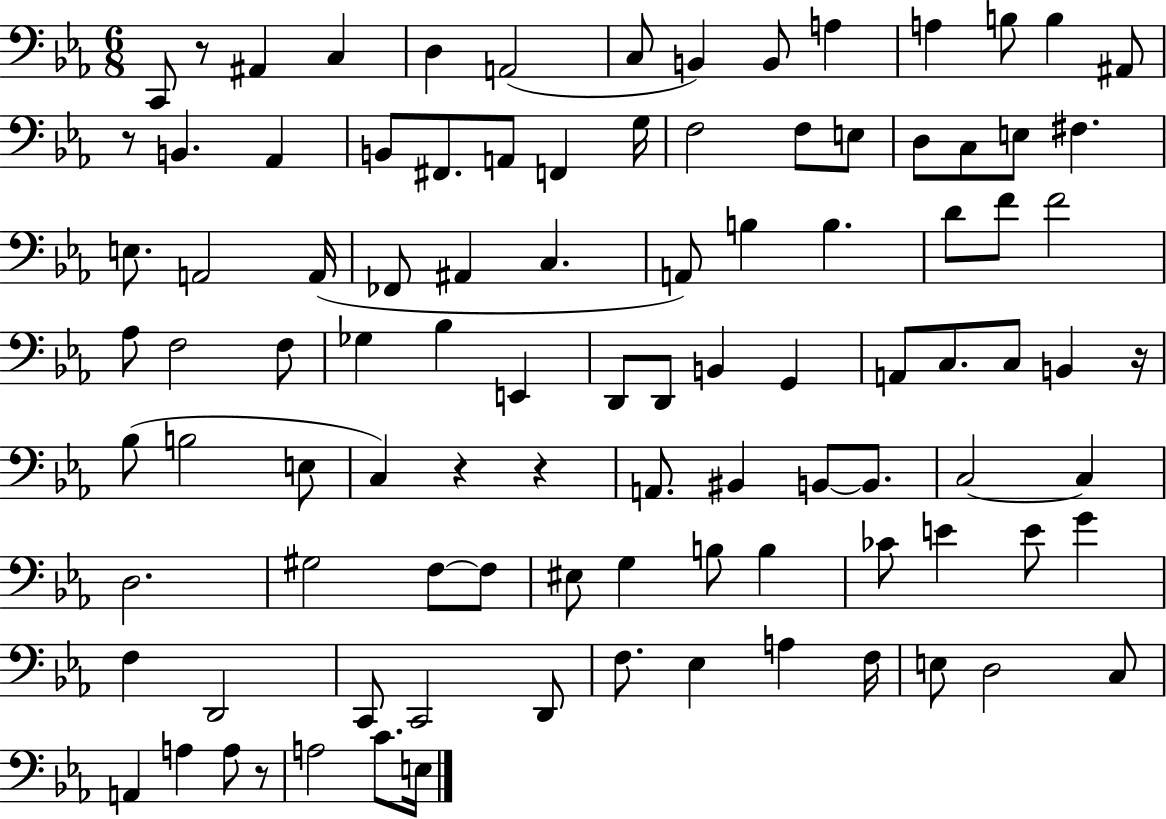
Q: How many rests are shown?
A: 6